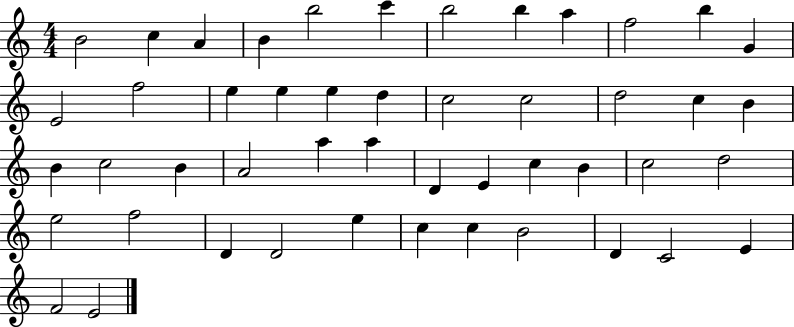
B4/h C5/q A4/q B4/q B5/h C6/q B5/h B5/q A5/q F5/h B5/q G4/q E4/h F5/h E5/q E5/q E5/q D5/q C5/h C5/h D5/h C5/q B4/q B4/q C5/h B4/q A4/h A5/q A5/q D4/q E4/q C5/q B4/q C5/h D5/h E5/h F5/h D4/q D4/h E5/q C5/q C5/q B4/h D4/q C4/h E4/q F4/h E4/h